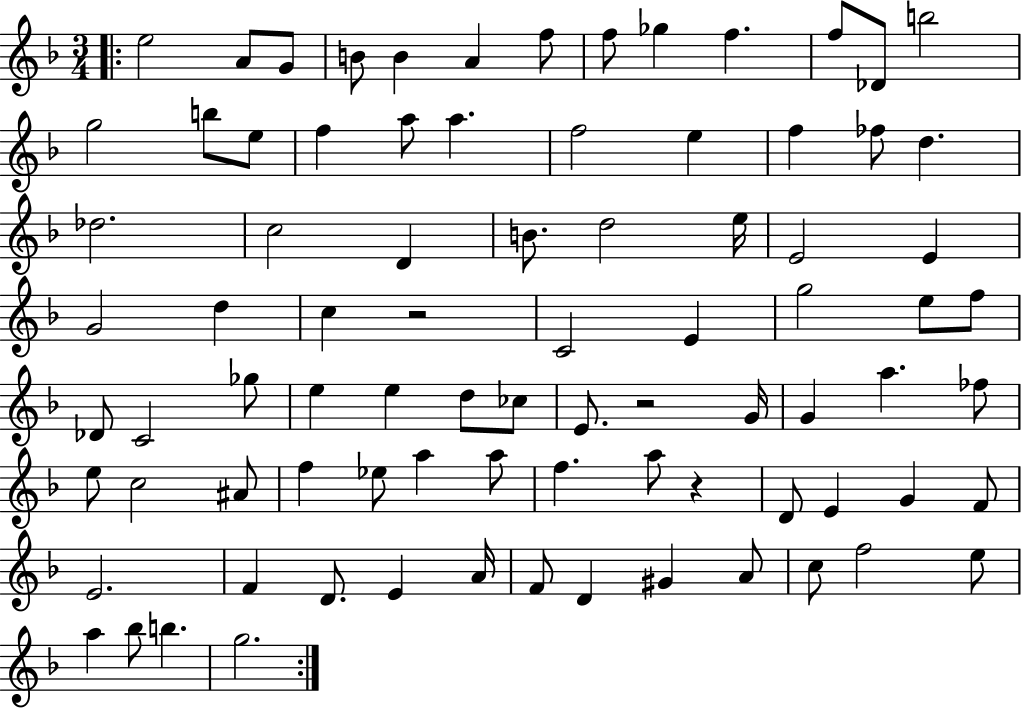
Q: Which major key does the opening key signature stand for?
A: F major